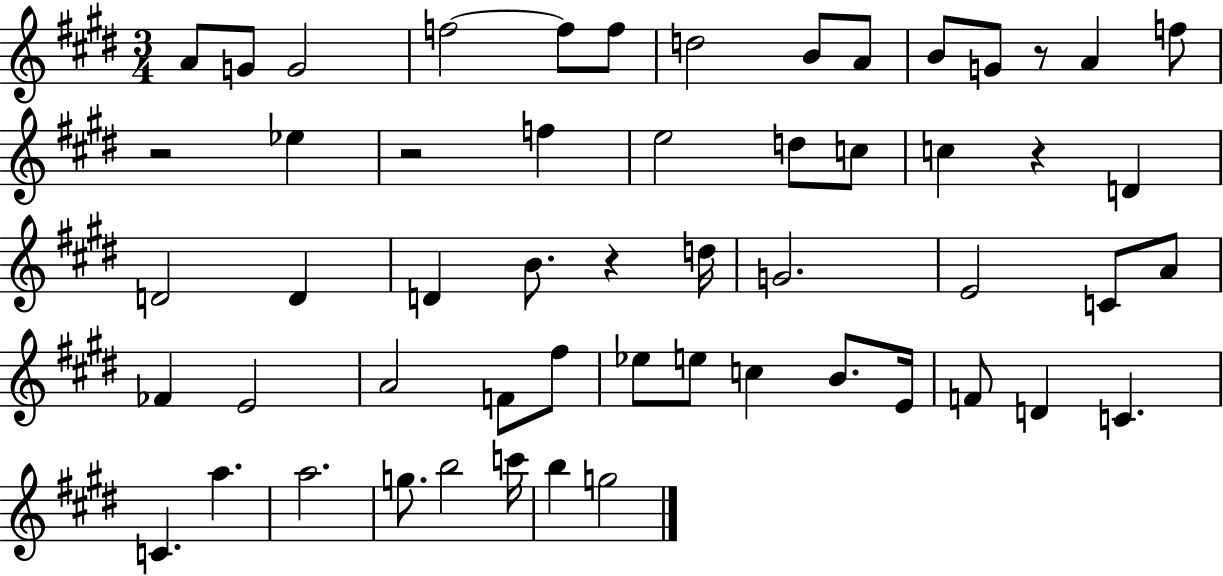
X:1
T:
M:3/4
L:1/8
K:E
A =G =G4 | =f4- =f =f | =d4 B A | B =G z A2 =f |
z4 _e2 | z4 =f2 | e4 =d =c | =c2 z2 =D2 |
=D4 =D2 | =D2 B3/2 z2 =d/2 | =G6 | E4 =C A |
_F2 E4 | A4 =F ^f | _e =e =c2 B3/2 =E/2 | =F =D2 =C3 |
=C3 a3 | a6 | =g3/2 b4 =c'/2 | b2 =g4 |]